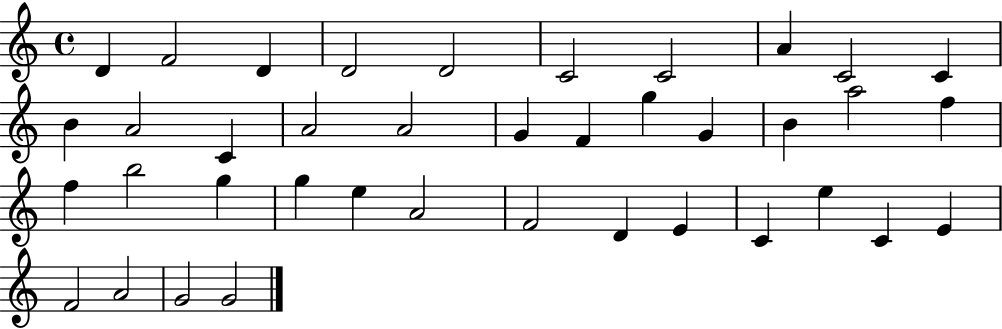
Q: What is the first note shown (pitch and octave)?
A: D4